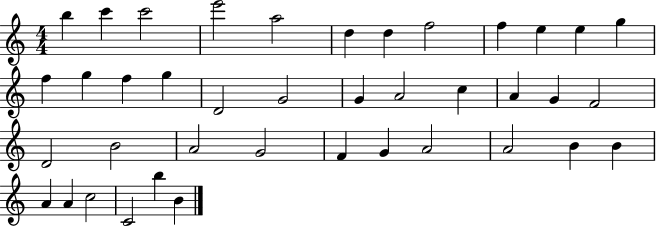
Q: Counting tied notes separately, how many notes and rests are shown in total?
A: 40